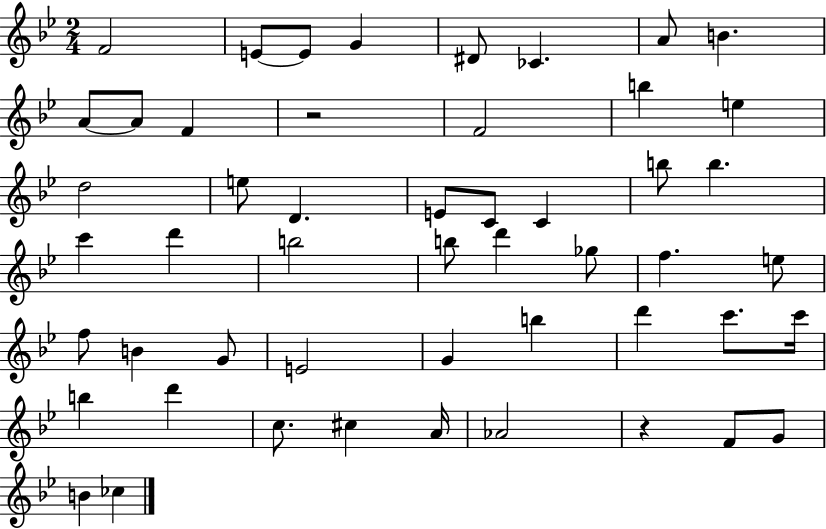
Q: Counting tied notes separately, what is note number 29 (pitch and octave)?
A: F5